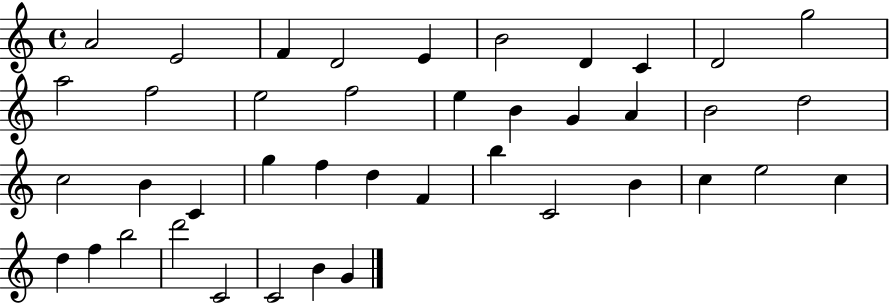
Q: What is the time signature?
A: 4/4